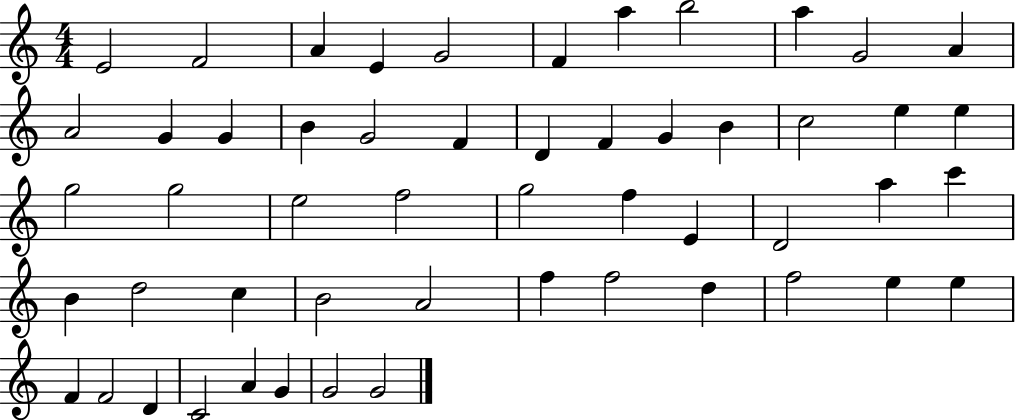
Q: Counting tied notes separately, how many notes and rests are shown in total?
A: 53